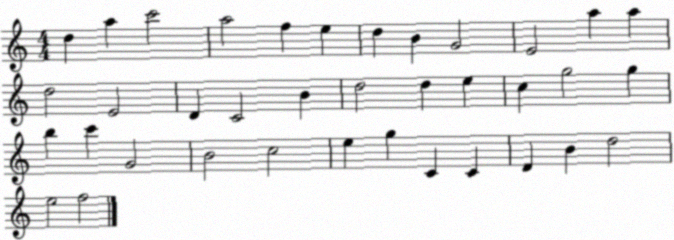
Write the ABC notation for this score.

X:1
T:
M:4/4
L:1/8
K:C
d2 a2 c'4 | a4 f2 e2 | d2 B2 G4 | E4 a2 a2 |
d4 E4 | D2 C4 B2 | d4 d2 e2 | c2 g4 g2 |
b2 c'2 G4 | B4 c4 | e2 g2 C2 C2 | D2 B2 d4 |
e4 f4 |]